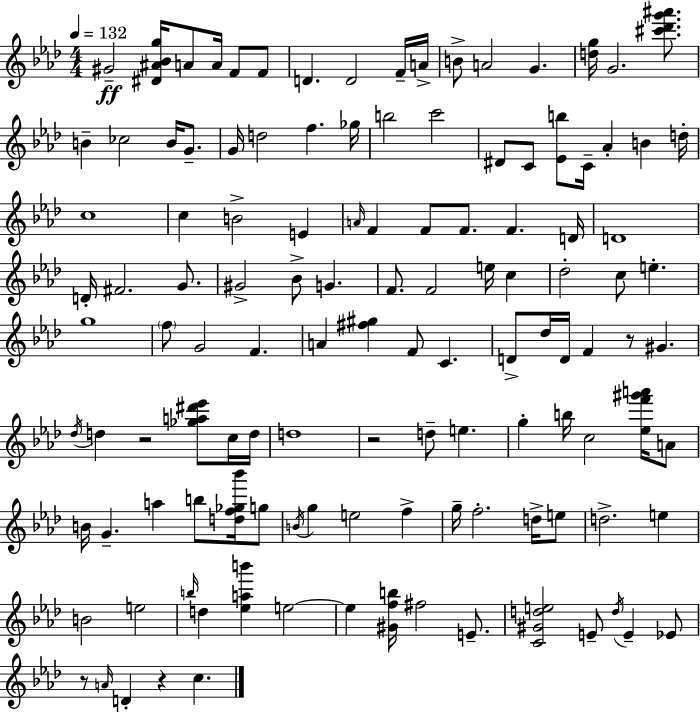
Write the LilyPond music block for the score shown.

{
  \clef treble
  \numericTimeSignature
  \time 4/4
  \key f \minor
  \tempo 4 = 132
  gis'2--\ff <dis' ais' bes' g''>16 a'8 a'16 f'8 f'8 | d'4. d'2 f'16-- a'16-> | b'8-> a'2 g'4. | <d'' g''>16 g'2. <cis''' des''' g''' ais'''>8. | \break b'4-- ces''2 b'16 g'8.-- | g'16 d''2 f''4. ges''16 | b''2 c'''2 | dis'8 c'8 <ees' b''>8 c'16-- aes'4-. b'4 d''16-. | \break c''1 | c''4 b'2-> e'4 | \grace { a'16 } f'4 f'8 f'8. f'4. d'16 | d'1 | \break d'16-. fis'2. g'8. | gis'2-> bes'8-> g'4. | f'8. f'2 e''16 c''4 | des''2-. c''8 e''4.-. | \break g''1 | \parenthesize f''8 g'2 f'4. | a'4 <fis'' gis''>4 f'8 c'4. | d'8-> des''16 d'16 f'4 r8 gis'4. | \break \acciaccatura { des''16 } d''4 r2 <ges'' a'' dis''' ees'''>8 c''16 d''16 | d''1 | r2 d''8-- e''4. | g''4-. b''16 c''2 <ees'' f''' gis''' a'''>16 a'8 | \break b'16 g'4.-- a''4 b''8 <d'' f'' ges'' bes'''>16 g''8 | \acciaccatura { b'16 } g''4 e''2 f''4-> | g''16-- f''2.-. d''16-> e''8 | d''2.-> e''4 | \break b'2 e''2 | \grace { b''16 } d''4 <ees'' a'' b'''>4 e''2~ | e''4 <gis' f'' b''>16 fis''2 e'8.-- | <c' gis' d'' e''>2 e'8-- \acciaccatura { d''16 } e'4-- ees'8 | \break r8 \grace { a'16 } d'4-. r4 c''4. | \bar "|."
}